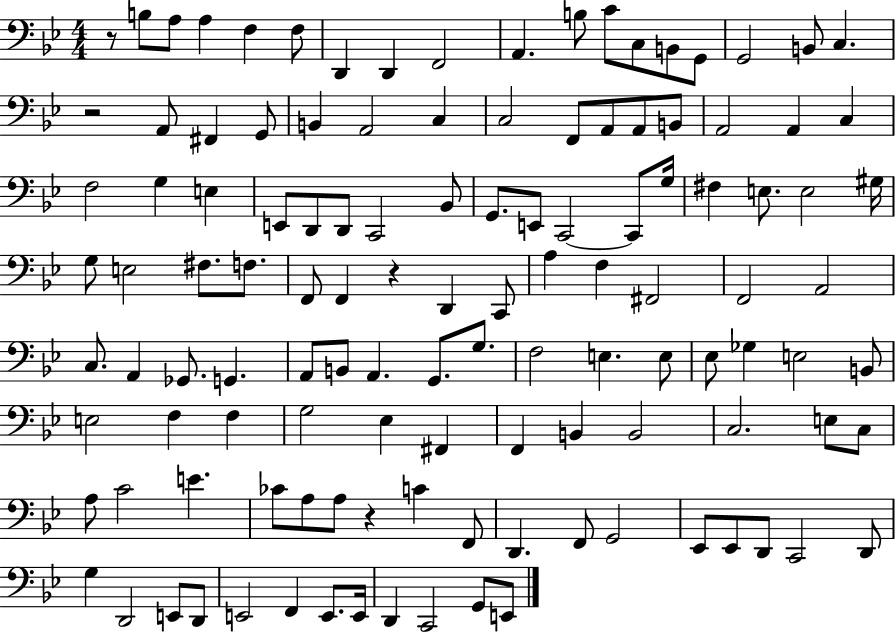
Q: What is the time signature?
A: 4/4